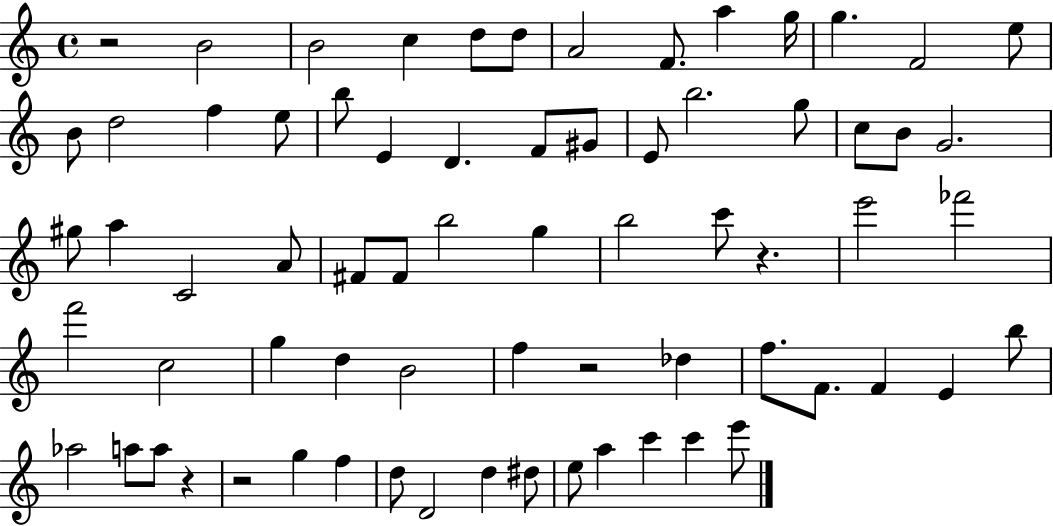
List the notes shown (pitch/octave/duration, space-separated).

R/h B4/h B4/h C5/q D5/e D5/e A4/h F4/e. A5/q G5/s G5/q. F4/h E5/e B4/e D5/h F5/q E5/e B5/e E4/q D4/q. F4/e G#4/e E4/e B5/h. G5/e C5/e B4/e G4/h. G#5/e A5/q C4/h A4/e F#4/e F#4/e B5/h G5/q B5/h C6/e R/q. E6/h Fb6/h F6/h C5/h G5/q D5/q B4/h F5/q R/h Db5/q F5/e. F4/e. F4/q E4/q B5/e Ab5/h A5/e A5/e R/q R/h G5/q F5/q D5/e D4/h D5/q D#5/e E5/e A5/q C6/q C6/q E6/e